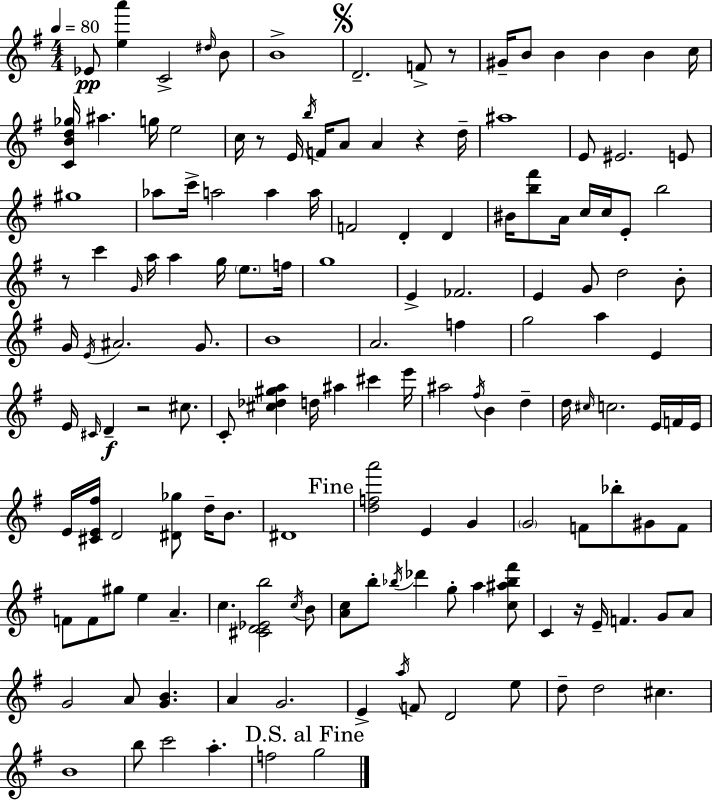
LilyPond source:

{
  \clef treble
  \numericTimeSignature
  \time 4/4
  \key g \major
  \tempo 4 = 80
  ees'8\pp <e'' a'''>4 c'2-> \grace { dis''16 } b'8 | b'1-> | \mark \markup { \musicglyph "scripts.segno" } d'2.-- f'8-> r8 | gis'16-- b'8 b'4 b'4 b'4 c''16 | \break <c' b' d'' ges''>16 ais''4. g''16 e''2 | c''16 r8 e'16 \acciaccatura { b''16 } f'16 a'8 a'4 r4 d''16-- | ais''1 | e'8 eis'2. e'8 | \break gis''1 | aes''8 c'''16-> a''2 a''4 a''16 | f'2 d'4-. d'4 | bis'16 <b'' fis'''>8 a'16 c''16 c''16 e'8-. b''2 | \break r8 c'''4 \grace { g'16 } a''16 a''4 g''16 \parenthesize e''8. f''16 | g''1 | e'4-> fes'2. | e'4 g'8 d''2 b'8-. | \break g'16 \acciaccatura { e'16 } ais'2. g'8. | b'1 | a'2. f''4 | g''2 a''4 e'4 | \break e'16 \grace { cis'16 } d'4--\f r2 cis''8. | c'8-. <cis'' des'' gis'' a''>4 d''16 ais''4 cis'''4 e'''16 | ais''2 \acciaccatura { fis''16 } b'4 d''4-- | d''16 \grace { cis''16 } c''2. e'16 f'16 e'16 | \break e'16 <cis' e' fis''>16 d'2 <dis' ges''>8 d''16-- b'8. | dis'1 | \once \override Score.RehearsalMark.break-visibility = #begin-of-line-invisible \once \override Score.RehearsalMark.self-alignment-X = #RIGHT \mark "Fine" <d'' f'' a'''>2 e'4 g'4 | \parenthesize g'2 f'8 bes''8-. gis'8 f'8 | \break f'8 f'8 gis''8 e''4 a'4.-- | c''4. <cis' d' ees' b''>2 \acciaccatura { c''16 } b'8 | <a' c''>8 b''8-. \acciaccatura { bes''16 } des'''4 g''8-. a''4 <c'' ais'' bes'' fis'''>8 | c'4 r16 e'16-- f'4. g'8 a'8 | \break g'2 a'8 <g' b'>4. | a'4 g'2. | e'4-> \acciaccatura { a''16 } f'8 d'2 e''8 | d''8-- d''2 cis''4. | \break b'1 | b''8 c'''2 a''4.-. | f''2 g''2 | \once \override Score.RehearsalMark.break-visibility = #begin-of-line-invisible \once \override Score.RehearsalMark.self-alignment-X = #RIGHT \mark "D.S. al Fine" \bar "|."
}